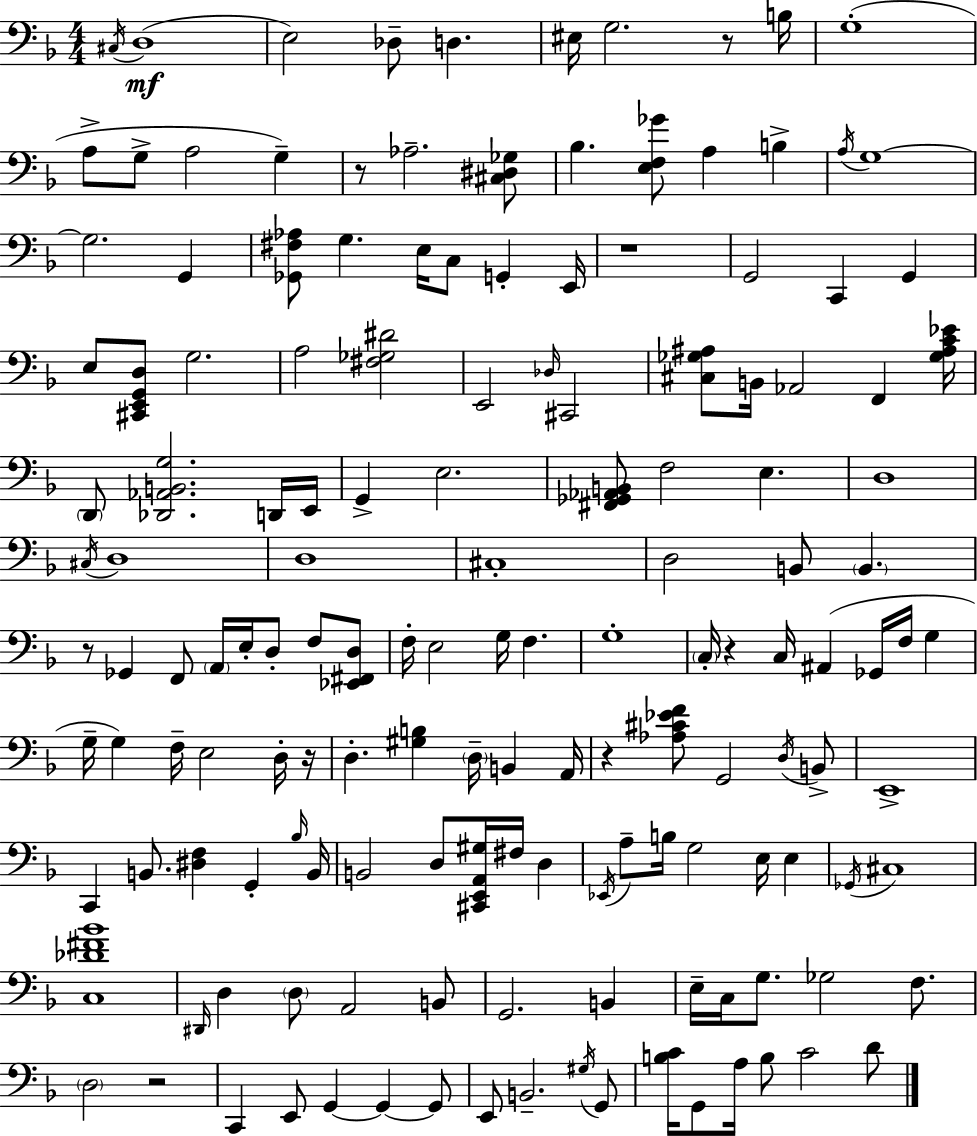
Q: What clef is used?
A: bass